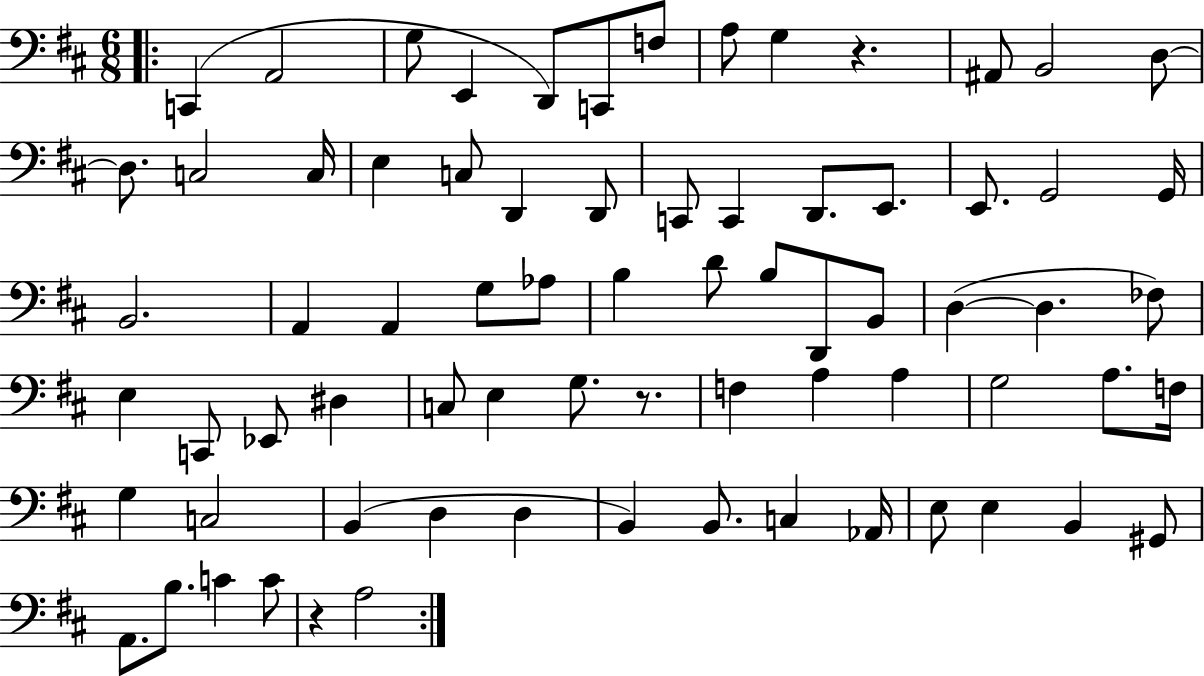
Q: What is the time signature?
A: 6/8